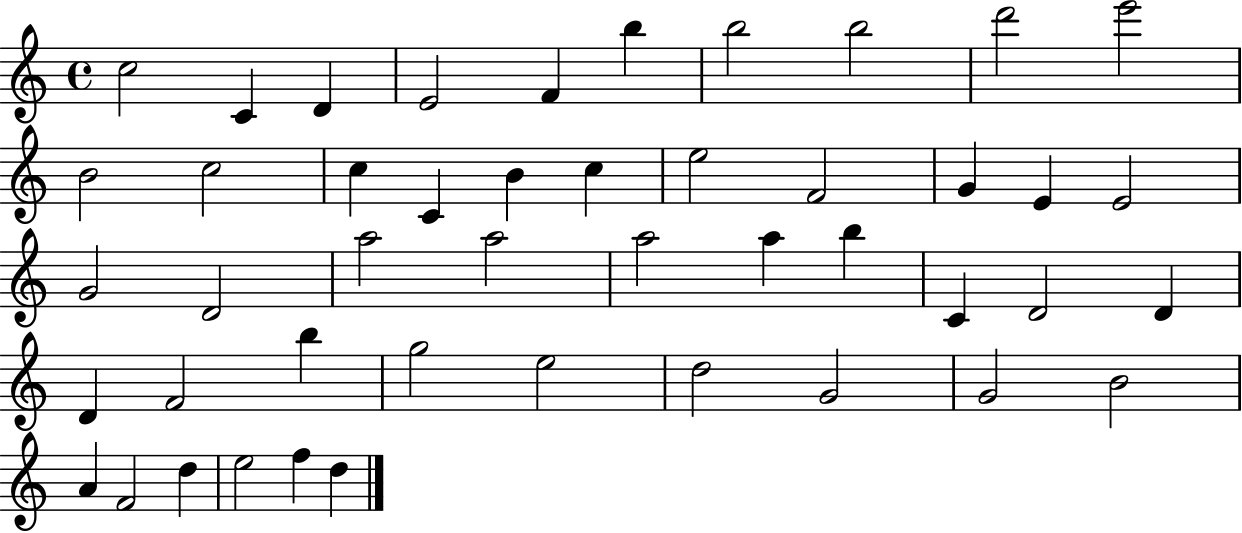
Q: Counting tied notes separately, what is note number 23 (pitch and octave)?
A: D4